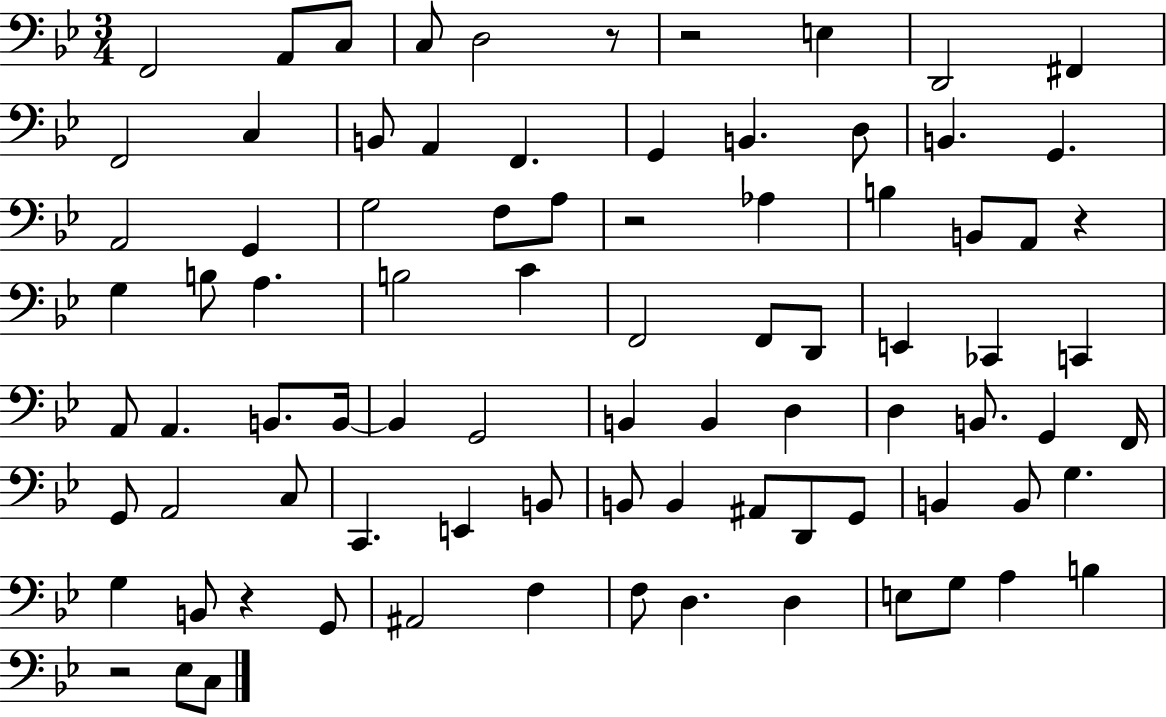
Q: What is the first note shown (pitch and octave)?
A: F2